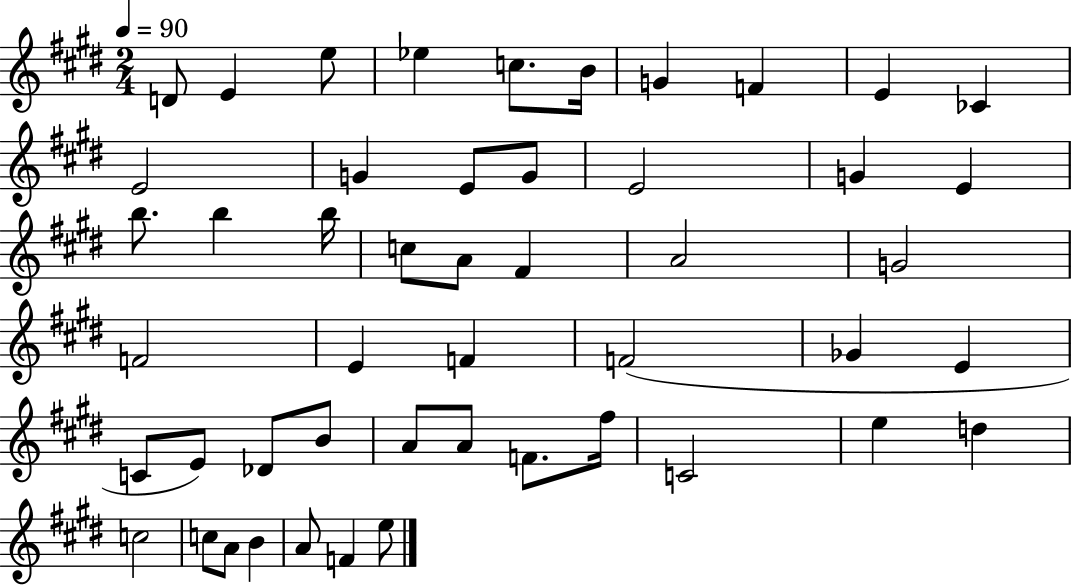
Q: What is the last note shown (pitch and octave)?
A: E5